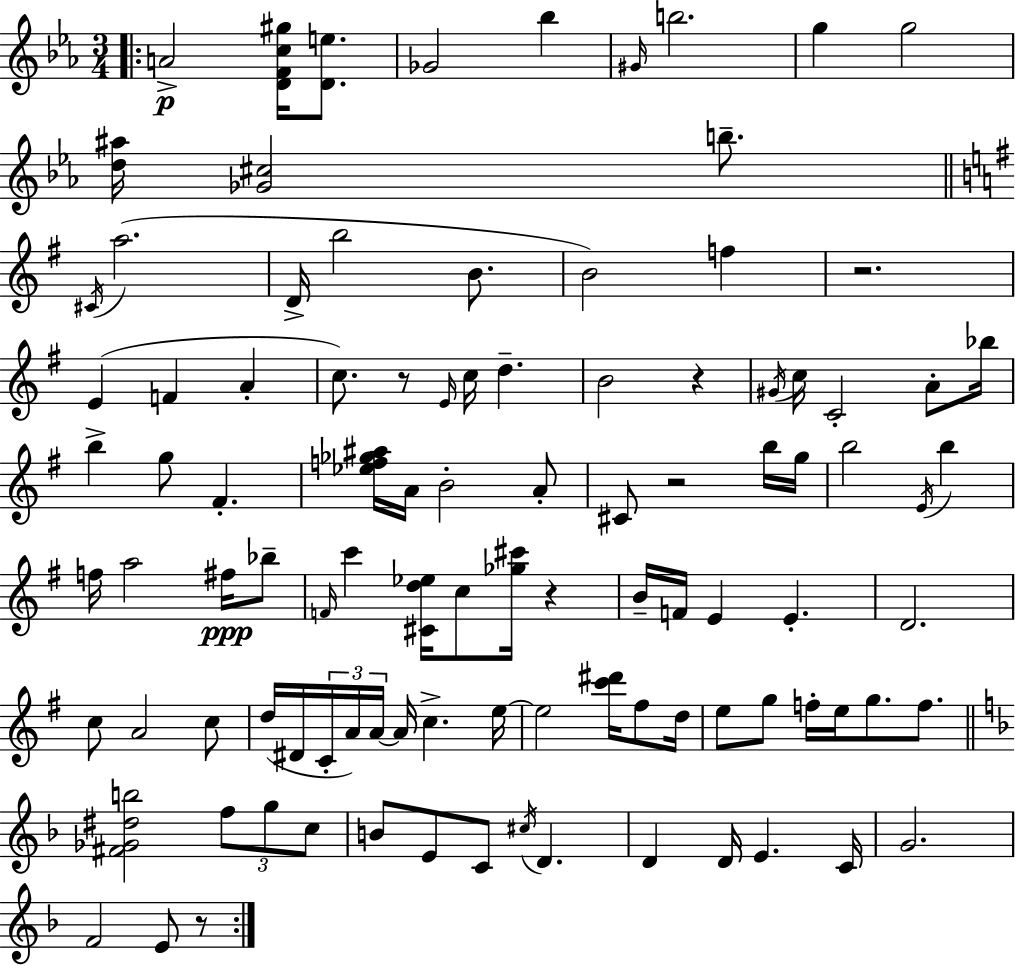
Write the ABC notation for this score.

X:1
T:
M:3/4
L:1/8
K:Cm
|: !p!!accent!=A4 [DFc^g]/2 [D=e]3/2 | _G4 b2 | {^G/2} =b6 | g2 g4 |
[d^a]/2 [_G^c]4 !tenuto!=b3/2 ||
K:G
{/^C/2} (a6 | !accent!D/2 b4 B3/2 | B4) =f2 | z6 |
(E2 =F2 .A2 | c3/2) z {E/2} c/2 !tenuto!d3 | B4 z2 | {/^G/2} c/2 .C4 .A _b/2 |
!accent!b2 g .F3 | [_e=f_g^a]/2 =A/2 .B4 .=A | ^C z4 b/2 g/2 | b4 {/E/2} b2 |
=f/2 a4 !ppp!^f/2 !tenuto!_b | {=F/2} c'2 [^Cd_e]/2 =c [_g^c']/2 z2 | !tenuto!B/2 =F/2 E2 .E3 | D6 |
c A4 c | (d/2 ^D/2 (3.C/2 A/2) A/2- A/2 !accent!c3 e/2- | e4 [c'^d']/2 f =d/2 | e g .=f/2 e/2 g3/2 =f3/2 ||
K:F
[^F_G^d=b]4 (3=f =g c | =B E C {/^c/2} D3 | D2 D/2 E3 C/2 | G6 |
F4 E z :|